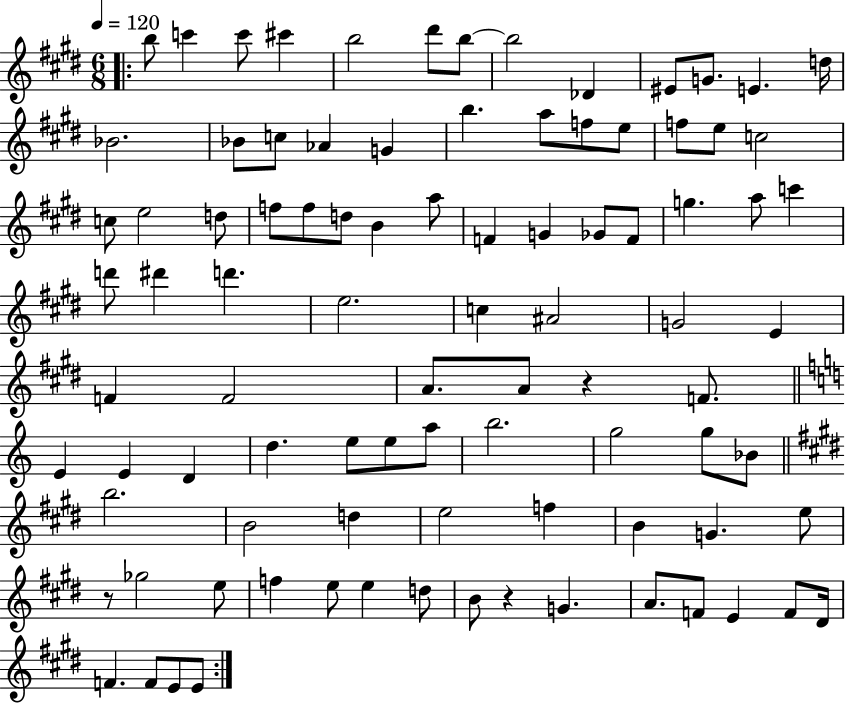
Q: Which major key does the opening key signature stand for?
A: E major